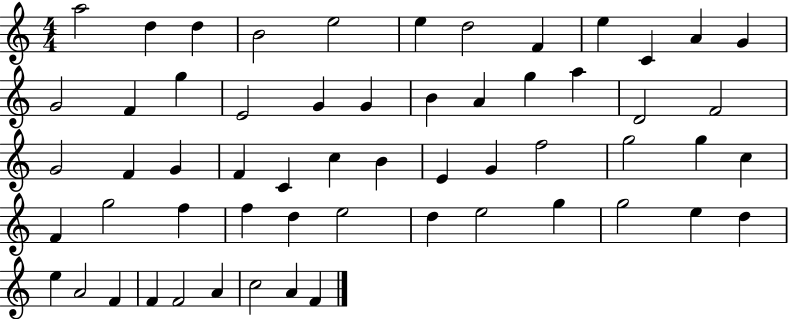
X:1
T:
M:4/4
L:1/8
K:C
a4 d2 d2 | B4 e4 | e2 d4 F2 | e2 C2 A2 G2 |
G4 F2 g2 | E4 G2 G2 | B2 A2 g2 a2 | D4 F4 |
G4 F2 G2 | F2 C2 c2 B2 | E2 G2 f4 | g4 g2 c2 |
F2 g4 f2 | f2 d2 e4 | d2 e4 g2 | g4 e2 d2 |
e2 A4 F2 | F2 F4 A2 | c4 A2 F2 |]